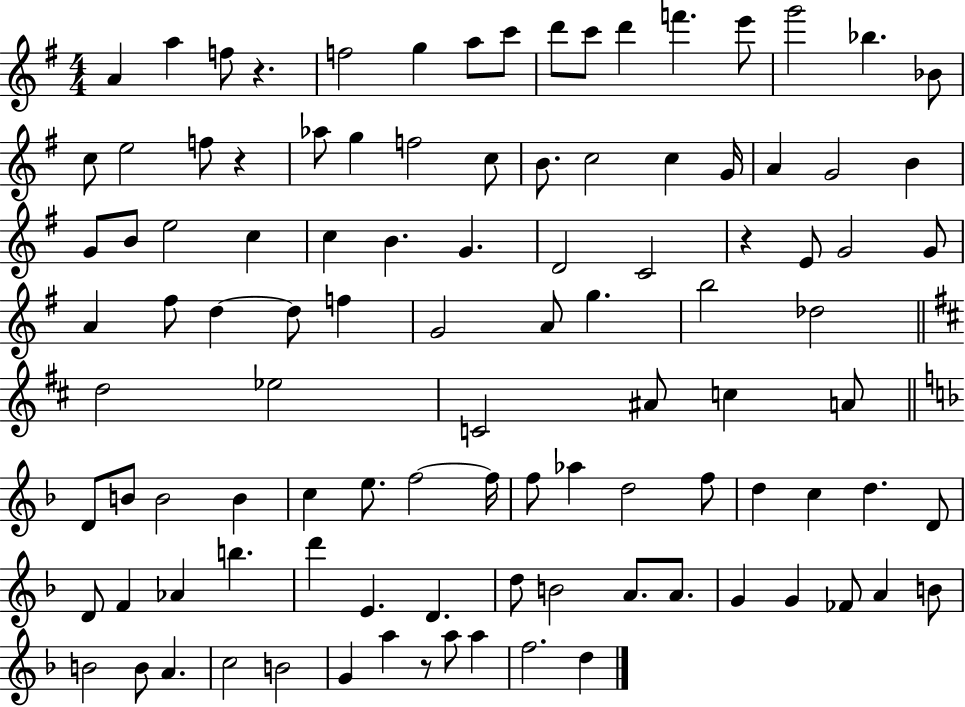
{
  \clef treble
  \numericTimeSignature
  \time 4/4
  \key g \major
  a'4 a''4 f''8 r4. | f''2 g''4 a''8 c'''8 | d'''8 c'''8 d'''4 f'''4. e'''8 | g'''2 bes''4. bes'8 | \break c''8 e''2 f''8 r4 | aes''8 g''4 f''2 c''8 | b'8. c''2 c''4 g'16 | a'4 g'2 b'4 | \break g'8 b'8 e''2 c''4 | c''4 b'4. g'4. | d'2 c'2 | r4 e'8 g'2 g'8 | \break a'4 fis''8 d''4~ d''8 f''4 | g'2 a'8 g''4. | b''2 des''2 | \bar "||" \break \key b \minor d''2 ees''2 | c'2 ais'8 c''4 a'8 | \bar "||" \break \key f \major d'8 b'8 b'2 b'4 | c''4 e''8. f''2~ f''16 | f''8 aes''4 d''2 f''8 | d''4 c''4 d''4. d'8 | \break d'8 f'4 aes'4 b''4. | d'''4 e'4. d'4. | d''8 b'2 a'8. a'8. | g'4 g'4 fes'8 a'4 b'8 | \break b'2 b'8 a'4. | c''2 b'2 | g'4 a''4 r8 a''8 a''4 | f''2. d''4 | \break \bar "|."
}